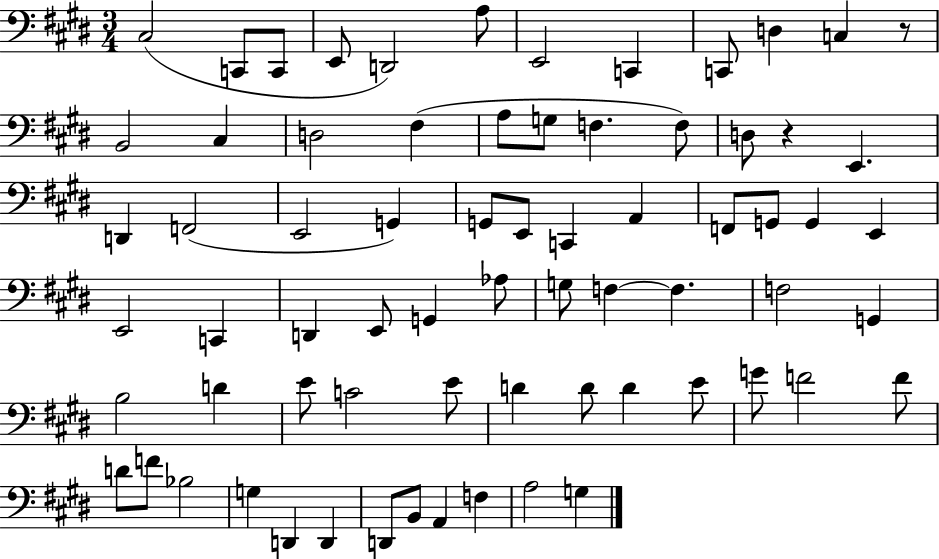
C#3/h C2/e C2/e E2/e D2/h A3/e E2/h C2/q C2/e D3/q C3/q R/e B2/h C#3/q D3/h F#3/q A3/e G3/e F3/q. F3/e D3/e R/q E2/q. D2/q F2/h E2/h G2/q G2/e E2/e C2/q A2/q F2/e G2/e G2/q E2/q E2/h C2/q D2/q E2/e G2/q Ab3/e G3/e F3/q F3/q. F3/h G2/q B3/h D4/q E4/e C4/h E4/e D4/q D4/e D4/q E4/e G4/e F4/h F4/e D4/e F4/e Bb3/h G3/q D2/q D2/q D2/e B2/e A2/q F3/q A3/h G3/q